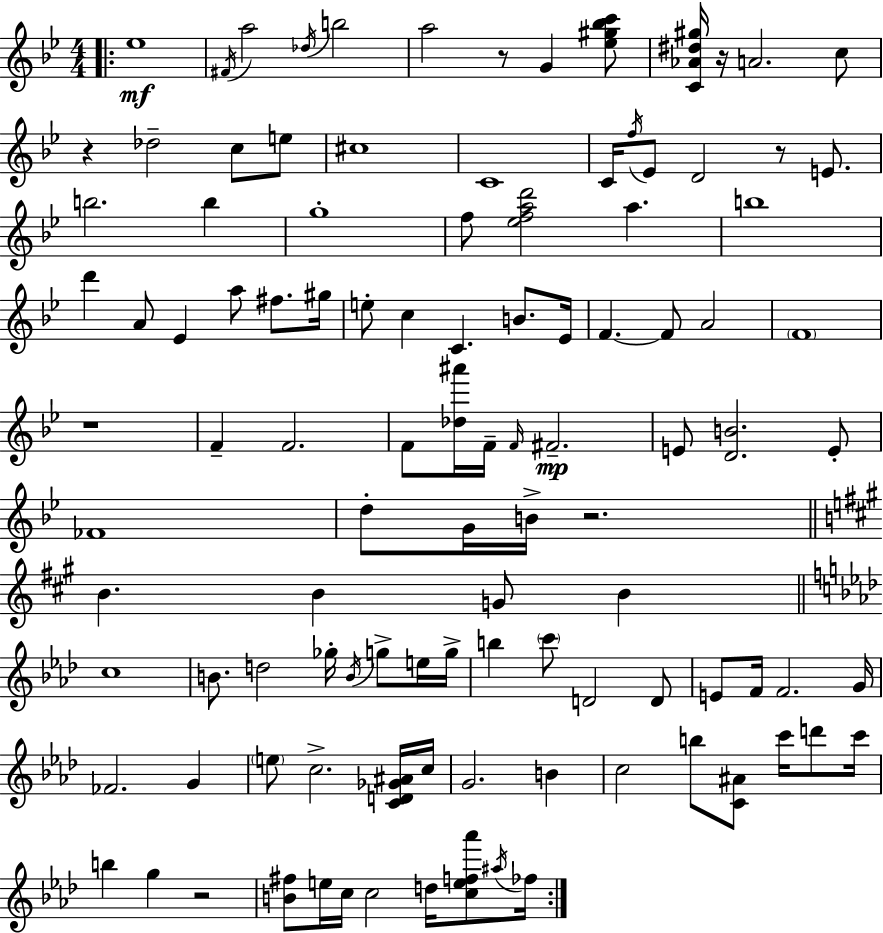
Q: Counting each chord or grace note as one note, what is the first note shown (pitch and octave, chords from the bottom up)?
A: Eb5